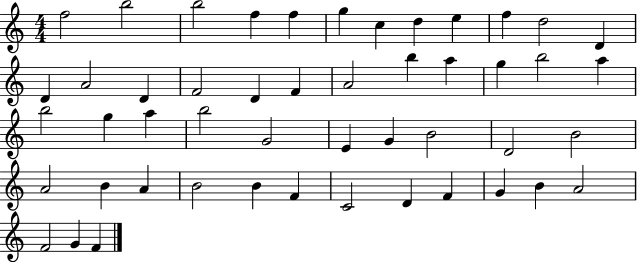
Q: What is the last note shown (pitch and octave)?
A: F4